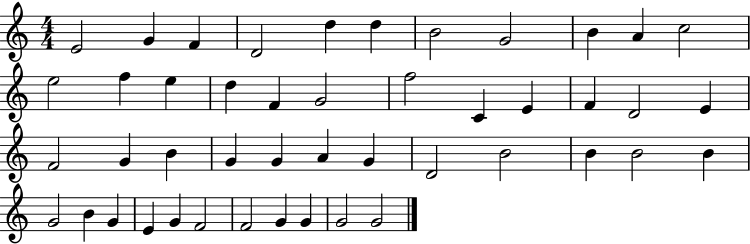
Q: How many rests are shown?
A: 0